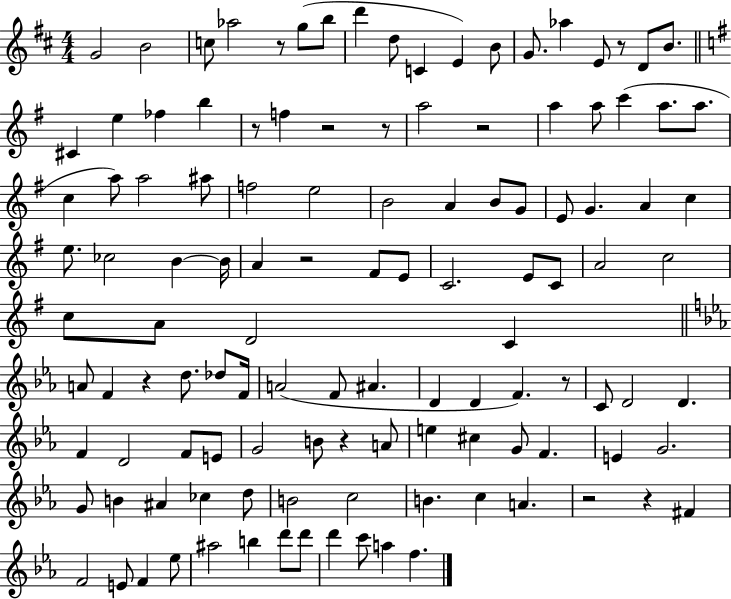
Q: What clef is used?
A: treble